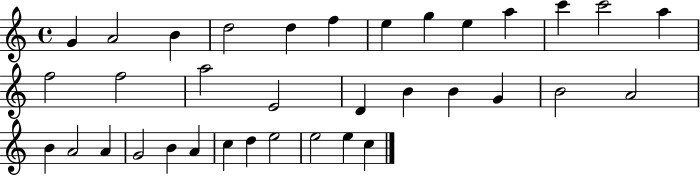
G4/q A4/h B4/q D5/h D5/q F5/q E5/q G5/q E5/q A5/q C6/q C6/h A5/q F5/h F5/h A5/h E4/h D4/q B4/q B4/q G4/q B4/h A4/h B4/q A4/h A4/q G4/h B4/q A4/q C5/q D5/q E5/h E5/h E5/q C5/q